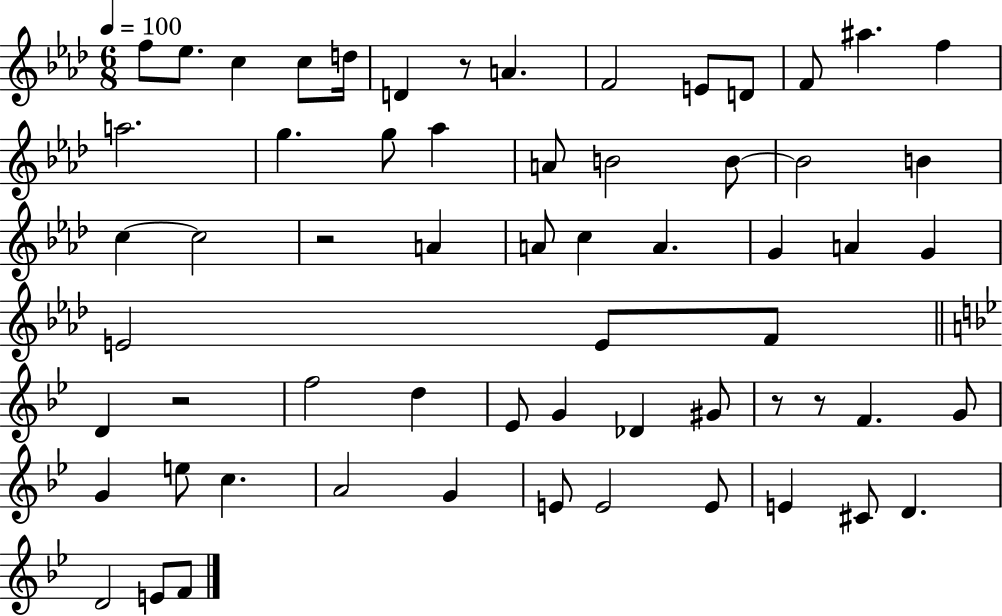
{
  \clef treble
  \numericTimeSignature
  \time 6/8
  \key aes \major
  \tempo 4 = 100
  f''8 ees''8. c''4 c''8 d''16 | d'4 r8 a'4. | f'2 e'8 d'8 | f'8 ais''4. f''4 | \break a''2. | g''4. g''8 aes''4 | a'8 b'2 b'8~ | b'2 b'4 | \break c''4~ c''2 | r2 a'4 | a'8 c''4 a'4. | g'4 a'4 g'4 | \break e'2 e'8 f'8 | \bar "||" \break \key g \minor d'4 r2 | f''2 d''4 | ees'8 g'4 des'4 gis'8 | r8 r8 f'4. g'8 | \break g'4 e''8 c''4. | a'2 g'4 | e'8 e'2 e'8 | e'4 cis'8 d'4. | \break d'2 e'8 f'8 | \bar "|."
}